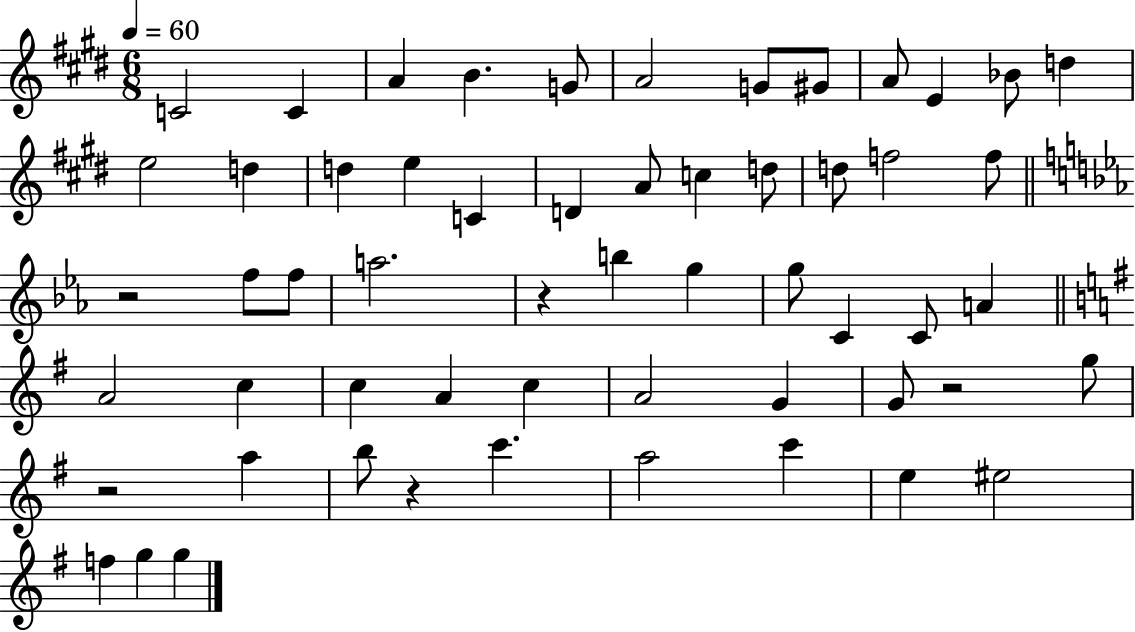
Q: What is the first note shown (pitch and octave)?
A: C4